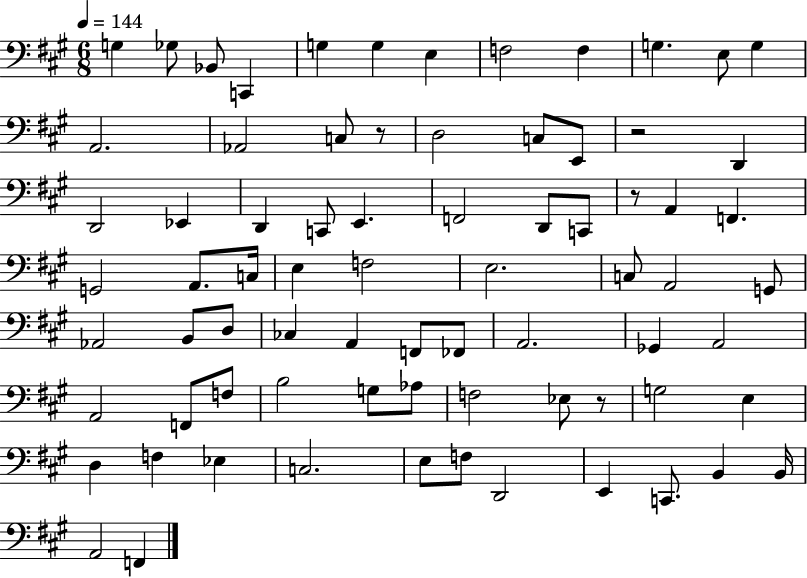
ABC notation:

X:1
T:
M:6/8
L:1/8
Q:1/4=144
K:A clef=bass
=G,2 _G, _B,, =C,,2 | =G,2 =G,2 E,2 | =F,4 =F,2 | =G,3 E, =G,2 |
A,,6 | _A,,4 =C, z | D,4 =C, E,, | z4 D,,2 |
D,,4 _E,,2 | D,,2 =C,, E,,3 | =F,,4 D,, =C,, | z A,,2 =F,,3 |
=G,,4 A,,3/2 =C,/2 | E,2 =F,4 | E,6 | =C, A,,4 =G,, |
_A,,4 B,, D, | _C,2 A,,2 =F,, _F,, | A,,6 | _G,,2 A,,4 |
A,,4 =F,, =F, | B,4 =G, _A, | =F,4 _E, z | =G,4 E,2 |
D,2 =F,2 _E,2 | =C,6 | E, =F, D,,4 | E,,2 =C,,3/2 B,,2 B,,/2 |
A,,4 =F,,2 |]